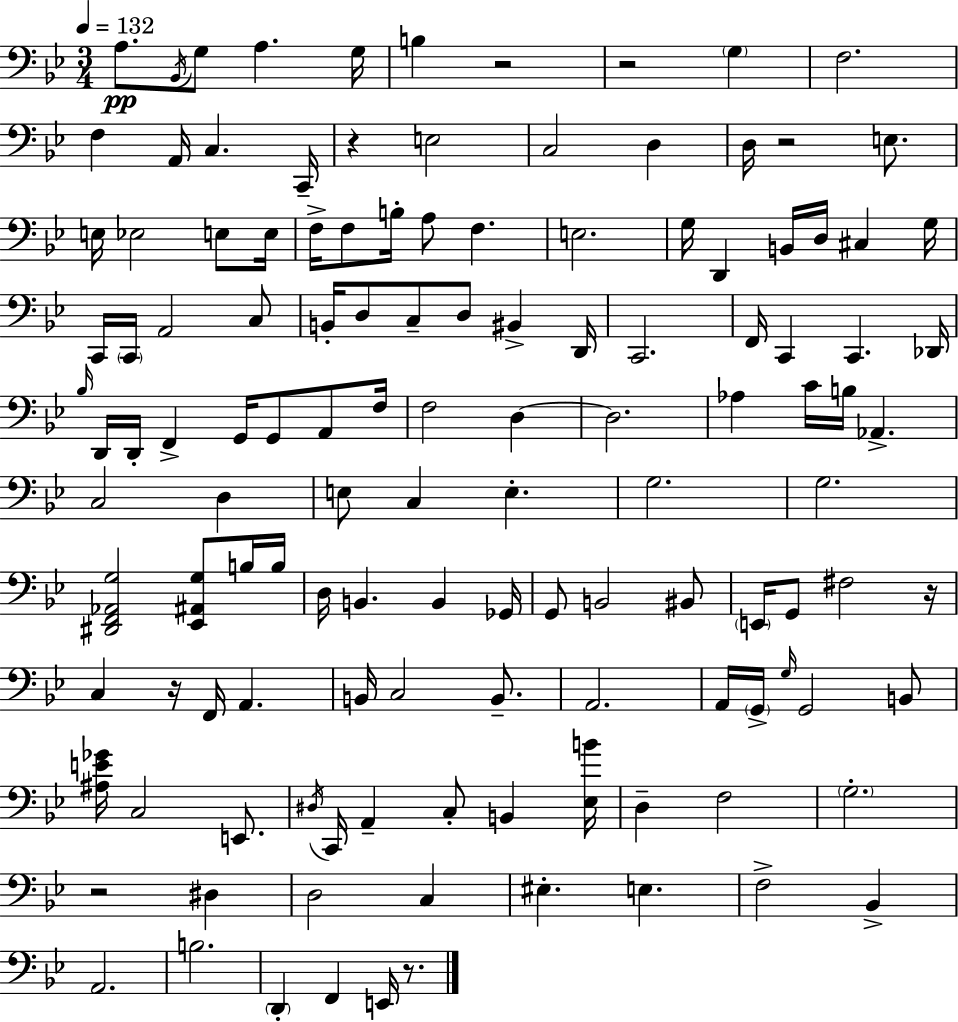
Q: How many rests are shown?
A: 8